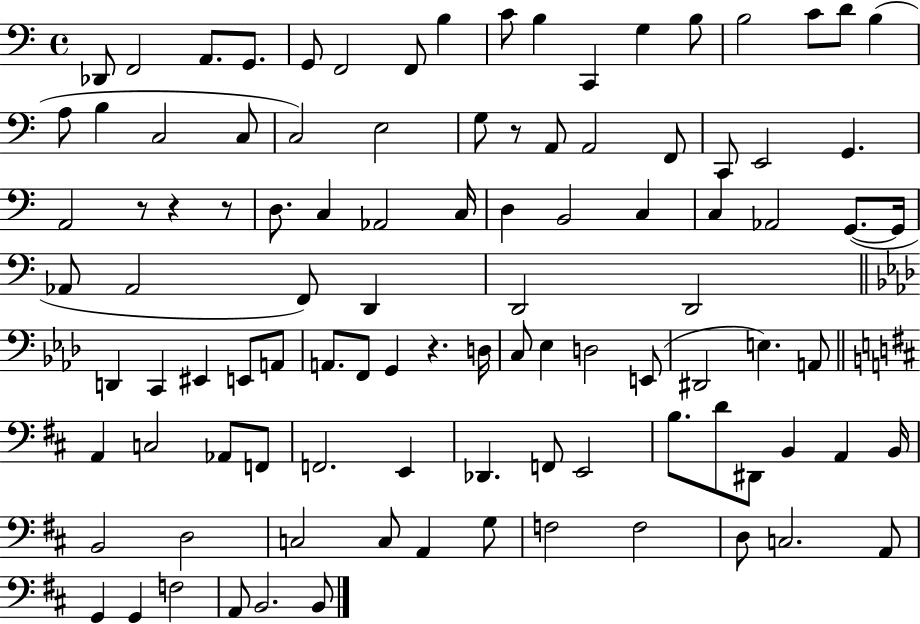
{
  \clef bass
  \time 4/4
  \defaultTimeSignature
  \key c \major
  des,8 f,2 a,8. g,8. | g,8 f,2 f,8 b4 | c'8 b4 c,4 g4 b8 | b2 c'8 d'8 b4( | \break a8 b4 c2 c8 | c2) e2 | g8 r8 a,8 a,2 f,8 | c,8 e,2 g,4. | \break a,2 r8 r4 r8 | d8. c4 aes,2 c16 | d4 b,2 c4 | c4 aes,2 g,8.~( g,16 | \break aes,8 aes,2 f,8) d,4 | d,2 d,2 | \bar "||" \break \key f \minor d,4 c,4 eis,4 e,8 a,8 | a,8. f,8 g,4 r4. d16 | c8 ees4 d2 e,8( | dis,2 e4.) a,8 | \break \bar "||" \break \key d \major a,4 c2 aes,8 f,8 | f,2. e,4 | des,4. f,8 e,2 | b8. d'8 dis,8 b,4 a,4 b,16 | \break b,2 d2 | c2 c8 a,4 g8 | f2 f2 | d8 c2. a,8 | \break g,4 g,4 f2 | a,8 b,2. b,8 | \bar "|."
}